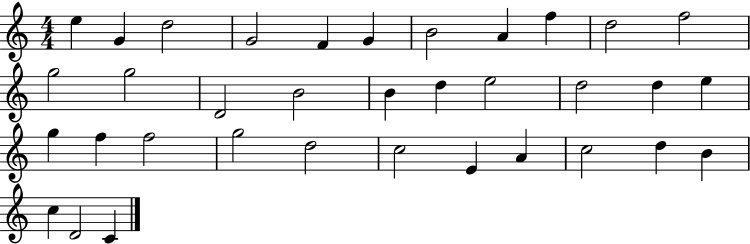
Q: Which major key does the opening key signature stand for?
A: C major